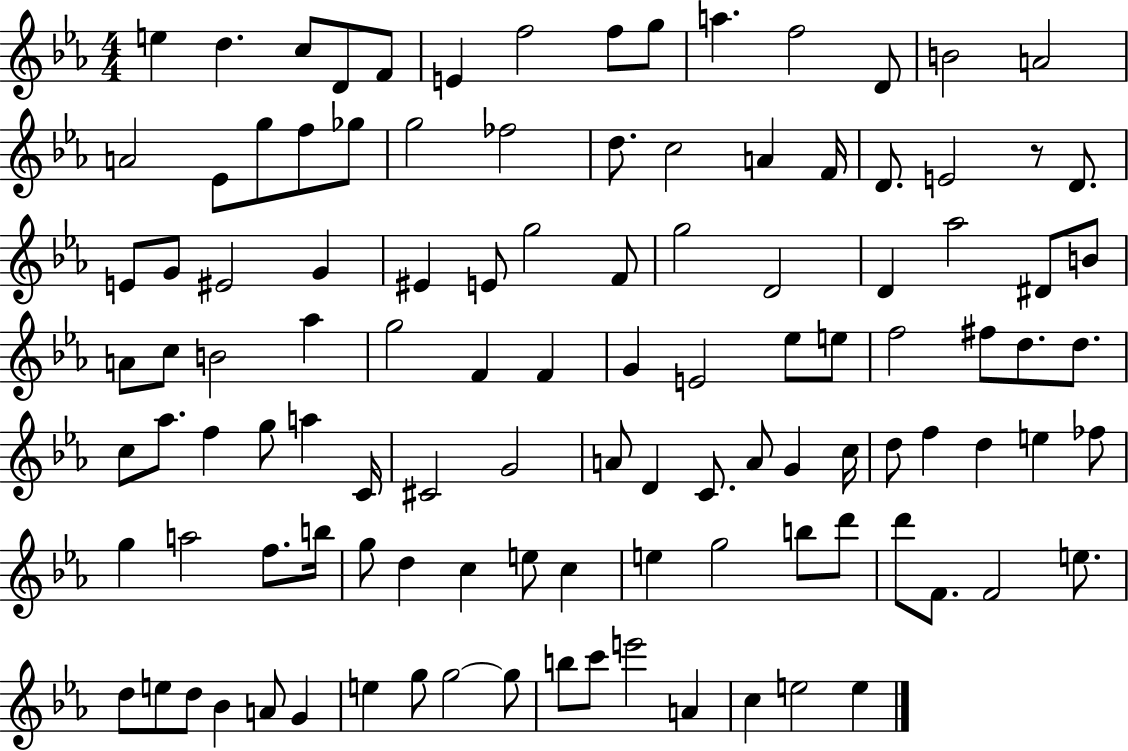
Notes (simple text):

E5/q D5/q. C5/e D4/e F4/e E4/q F5/h F5/e G5/e A5/q. F5/h D4/e B4/h A4/h A4/h Eb4/e G5/e F5/e Gb5/e G5/h Fb5/h D5/e. C5/h A4/q F4/s D4/e. E4/h R/e D4/e. E4/e G4/e E#4/h G4/q E#4/q E4/e G5/h F4/e G5/h D4/h D4/q Ab5/h D#4/e B4/e A4/e C5/e B4/h Ab5/q G5/h F4/q F4/q G4/q E4/h Eb5/e E5/e F5/h F#5/e D5/e. D5/e. C5/e Ab5/e. F5/q G5/e A5/q C4/s C#4/h G4/h A4/e D4/q C4/e. A4/e G4/q C5/s D5/e F5/q D5/q E5/q Fb5/e G5/q A5/h F5/e. B5/s G5/e D5/q C5/q E5/e C5/q E5/q G5/h B5/e D6/e D6/e F4/e. F4/h E5/e. D5/e E5/e D5/e Bb4/q A4/e G4/q E5/q G5/e G5/h G5/e B5/e C6/e E6/h A4/q C5/q E5/h E5/q